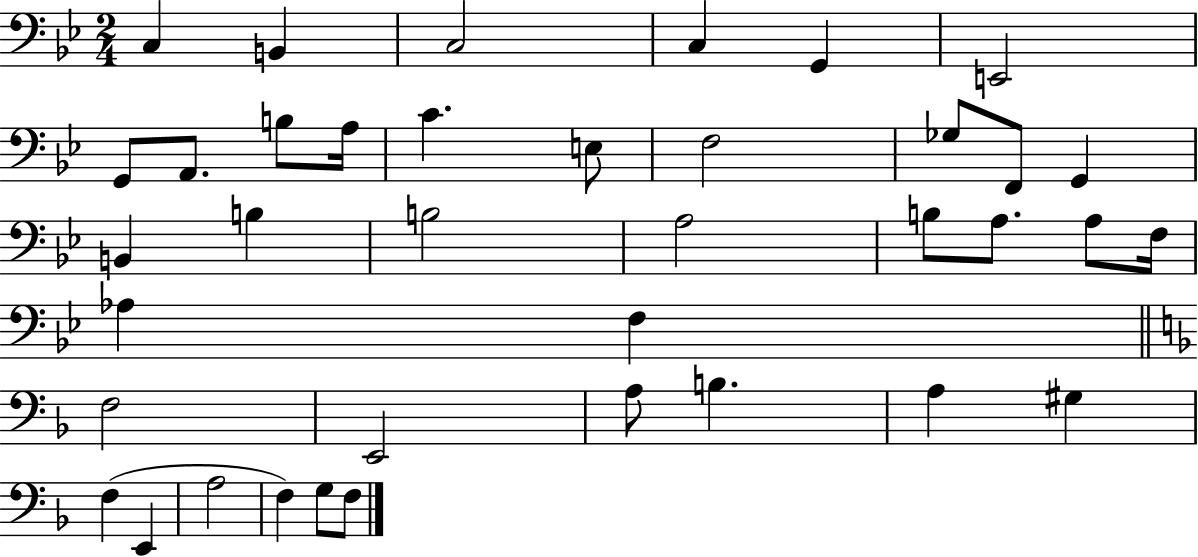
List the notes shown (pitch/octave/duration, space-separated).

C3/q B2/q C3/h C3/q G2/q E2/h G2/e A2/e. B3/e A3/s C4/q. E3/e F3/h Gb3/e F2/e G2/q B2/q B3/q B3/h A3/h B3/e A3/e. A3/e F3/s Ab3/q F3/q F3/h E2/h A3/e B3/q. A3/q G#3/q F3/q E2/q A3/h F3/q G3/e F3/e